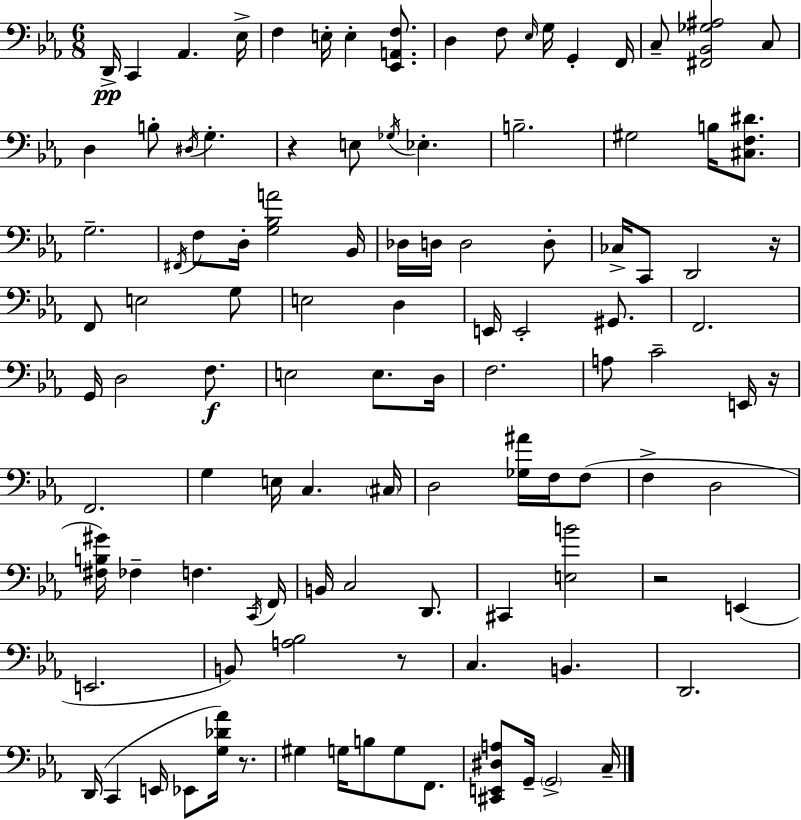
{
  \clef bass
  \numericTimeSignature
  \time 6/8
  \key ees \major
  d,16->\pp c,4 aes,4. ees16-> | f4 e16-. e4-. <ees, a, f>8. | d4 f8 \grace { ees16 } g16 g,4-. f,16 | c8-- <fis, bes, ges ais>2 c8 | \break d4 b8-. \acciaccatura { dis16 } g4.-. | r4 e8 \acciaccatura { ges16 } ees4.-. | b2.-- | gis2 b16 <cis f dis'>8. | \break g2.-- | \acciaccatura { fis,16 } f8 d16-. <g bes a'>2 bes,16 | des16 d16 d2 d8-. | ces16-> c,8 d,2 r16 | \break f,8 e2 g8 | e2 d4 | e,16 e,2-. gis,8. | f,2. | \break g,16 d2 f8.\f | e2 e8. d16 | f2. | a8 c'2-- e,16 r16 | \break f,2. | g4 e16 c4. \parenthesize cis16 | d2 <ges ais'>16 f16 f8( | f4-> d2 | \break <fis b gis'>16) fes4-- f4. \acciaccatura { c,16 } f,16 | b,16 c2 d,8. | cis,4 <e b'>2 | r2 e,4( | \break e,2. | b,8) <a bes>2 r8 | c4. b,4. | d,2. | \break d,16( c,4 e,16 ees,8 <g des' aes'>16) r8. | gis4 g16 b8 g8 f,8. | <cis, e, dis a>8 g,16-- \parenthesize g,2-> c16-- | \bar "|."
}